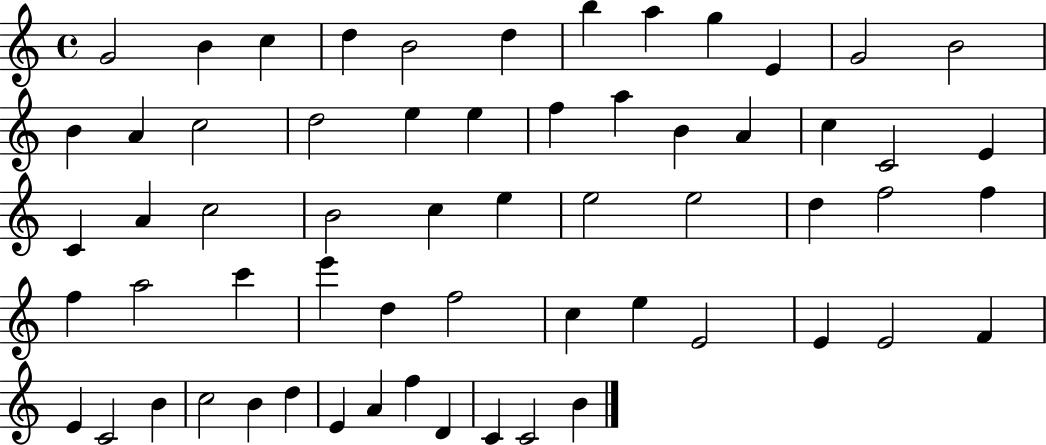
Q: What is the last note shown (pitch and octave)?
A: B4